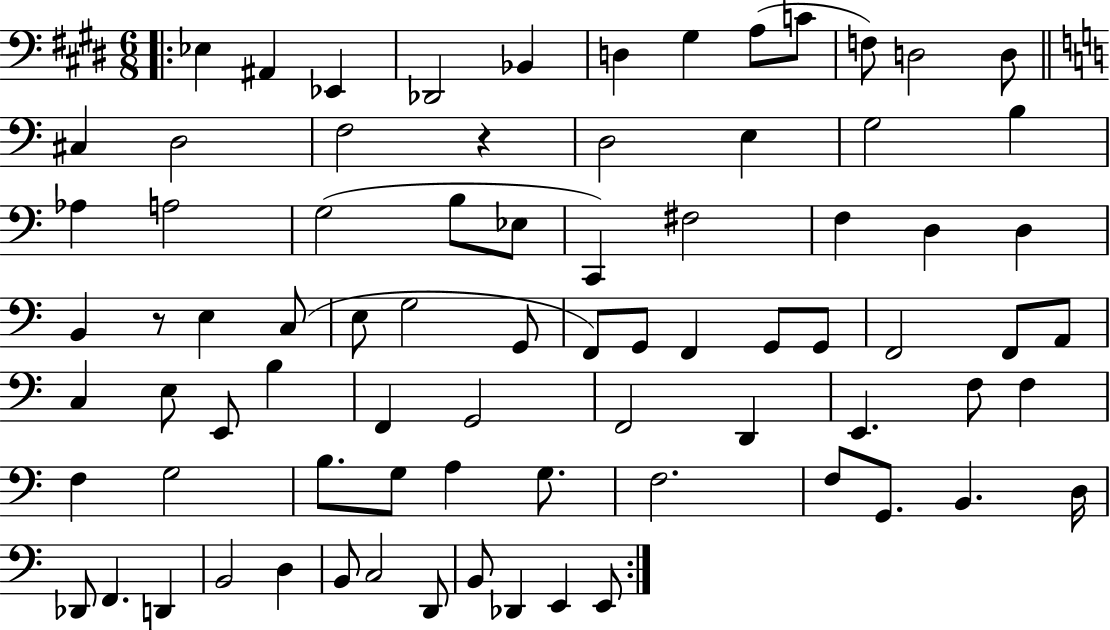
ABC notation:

X:1
T:
M:6/8
L:1/8
K:E clef=bass
|: _E,2 ^A,,2 _E,,2 | _D,,4 _B,,2 | =D,2 G,2 (A, =C | =F,) =D,4 =D, ||
K:Am clef=bass
^C,2 D,4 | F,4 z2 | D,4 E,2 | G,4 B,2 |
_A,2 =A,4 | (G,4 B, _E, | C,,2) ^F,4 | F,2 D,2 D,2 |
B,,2 z E,2 (C, | E, G,4 G,, | F,,) G,, F,,2 G,, G,, | F,,4 F,, A,, |
C,2 E, E,, B,2 | F,,2 G,,4 | F,,4 D,,2 | E,,3 F, F,2 |
F,2 G,4 | B,3/2 G, A,2 G,3/2 | F,6 | F, G,,3/2 B,,3 D,/2 |
_D,, F,,3 =D,,2 | B,,4 D,2 | B,, C,4 D,, | B,, _D,,2 E,,2 E,, :|